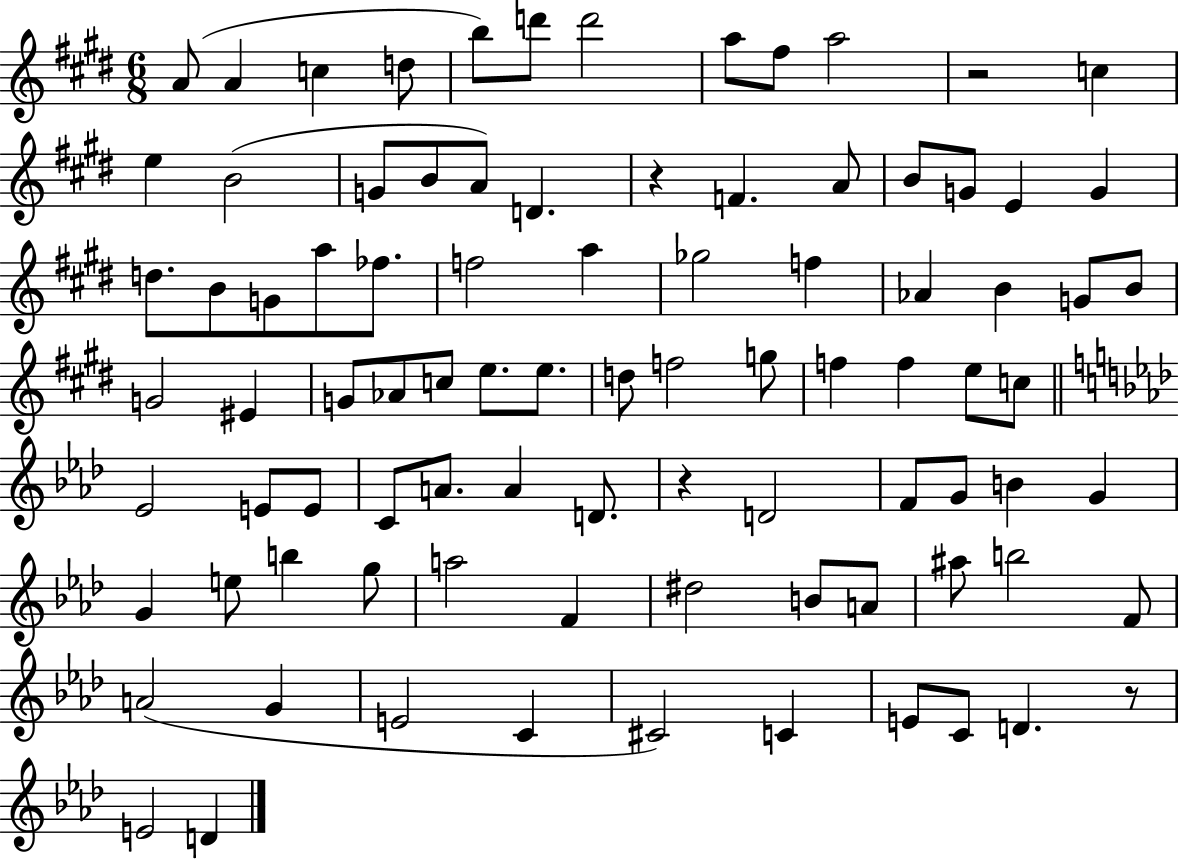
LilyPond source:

{
  \clef treble
  \numericTimeSignature
  \time 6/8
  \key e \major
  a'8( a'4 c''4 d''8 | b''8) d'''8 d'''2 | a''8 fis''8 a''2 | r2 c''4 | \break e''4 b'2( | g'8 b'8 a'8) d'4. | r4 f'4. a'8 | b'8 g'8 e'4 g'4 | \break d''8. b'8 g'8 a''8 fes''8. | f''2 a''4 | ges''2 f''4 | aes'4 b'4 g'8 b'8 | \break g'2 eis'4 | g'8 aes'8 c''8 e''8. e''8. | d''8 f''2 g''8 | f''4 f''4 e''8 c''8 | \break \bar "||" \break \key aes \major ees'2 e'8 e'8 | c'8 a'8. a'4 d'8. | r4 d'2 | f'8 g'8 b'4 g'4 | \break g'4 e''8 b''4 g''8 | a''2 f'4 | dis''2 b'8 a'8 | ais''8 b''2 f'8 | \break a'2( g'4 | e'2 c'4 | cis'2) c'4 | e'8 c'8 d'4. r8 | \break e'2 d'4 | \bar "|."
}